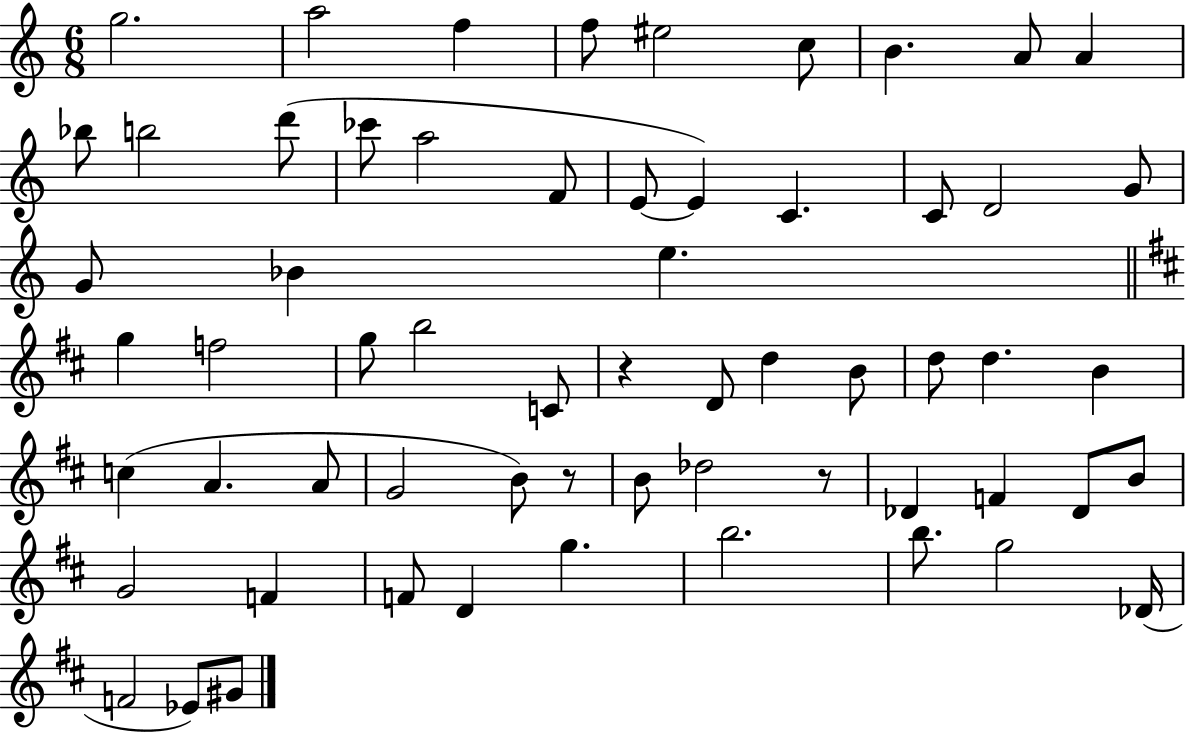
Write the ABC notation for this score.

X:1
T:
M:6/8
L:1/8
K:C
g6 | a4 f2 | f ^e4 c | B3 A A2 |
_b =b4 (d' | _c' a4 F | E- E2) C3 | C D4 G |
G _B2 e3 ||
K:D
g2 =f4 | g b4 =C | z2 D d2 B | d d3 B2 |
(=c2 A3 A | G4 B) z | B _d4 z | _D2 =F2 _D B |
G4 =F2 | =F D2 g3 | b6 | b3/2 g4 (_D/2 |
=F4 _E) ^G |]